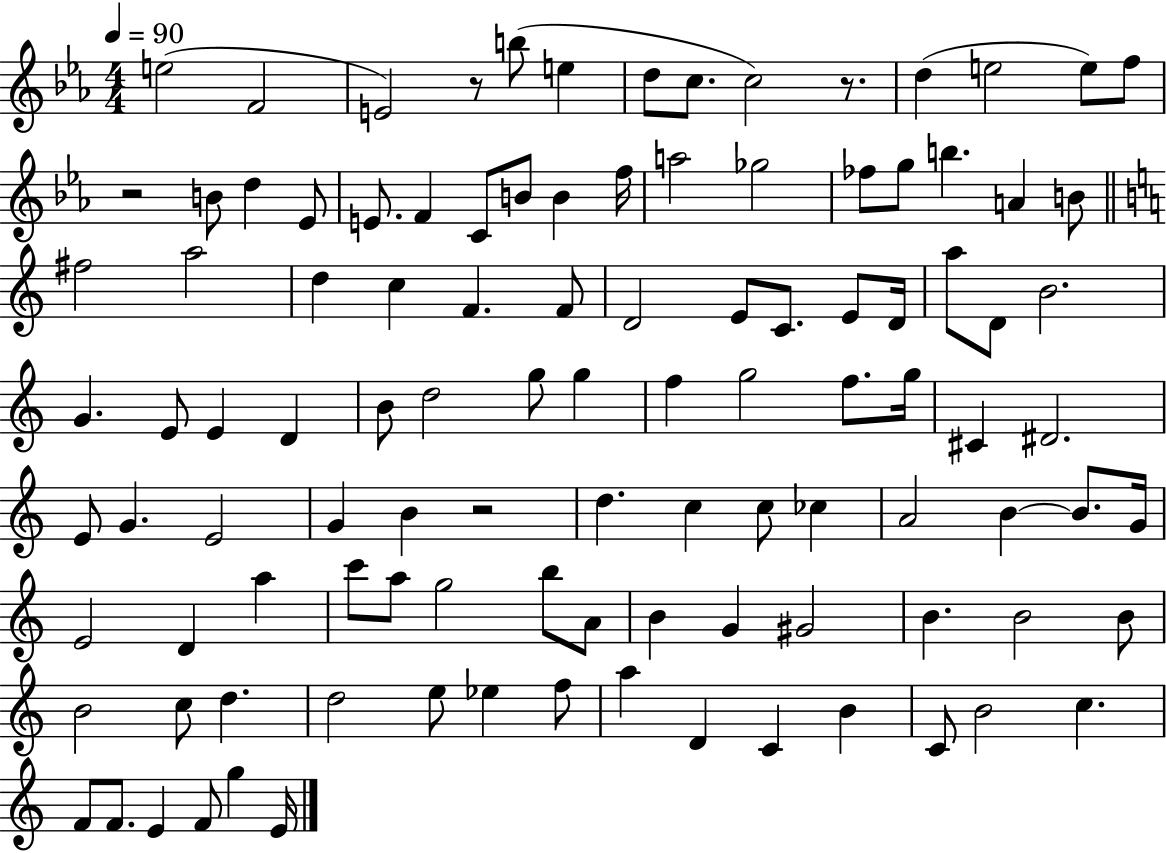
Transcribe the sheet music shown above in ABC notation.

X:1
T:
M:4/4
L:1/8
Q:1/4=90
K:Eb
(=e4 F4 | =E4) z (=b =e2 | d c3/2 c4) z3/2 | (d2 =e4 =e) f |
z4 =B d2 E | =E3/2 F2 C =B =B2 f/2 | =a4 _g4 | _f g =b3 =A2 =B ||
K:Am
^f4 a4 | d2 c2 F3 F | D4 E C3/2 E D/2 | a D B6 |
G3 E E2 D2 | B d4 g g2 | f2 g4 f3/2 g/2 | ^C2 ^D6 |
E G3 E4 | G2 B2 z4 | d3 c2 c _c2 | A4 B2- B3/2 G/2 |
E4 D2 a2 | c' a g4 b A | B2 G2 ^G4 | B3 B4 B |
B4 c d3 | d4 e _e2 f | a2 D2 C2 B2 | C B4 c3 |
F F3/2 E2 F g2 E/2 |]